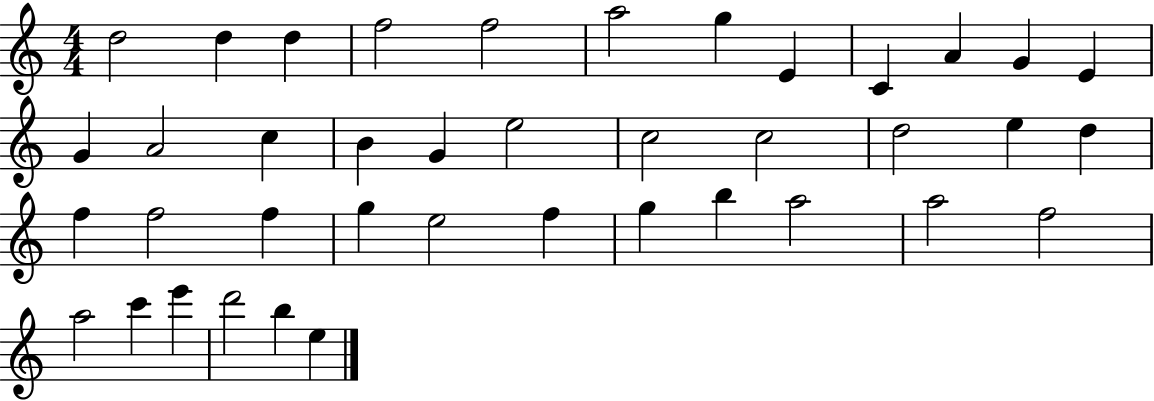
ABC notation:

X:1
T:
M:4/4
L:1/8
K:C
d4 d2 d2 | f4 f4 | a4 g2 E2 | C2 A2 G2 E2 |
G2 A4 c2 | B2 G2 e4 | c4 c4 | d4 e2 d2 |
f2 f4 f2 | g2 e4 f2 | g2 b2 a4 | a4 f4 |
a4 c'2 e'2 | d'4 b2 e2 |]